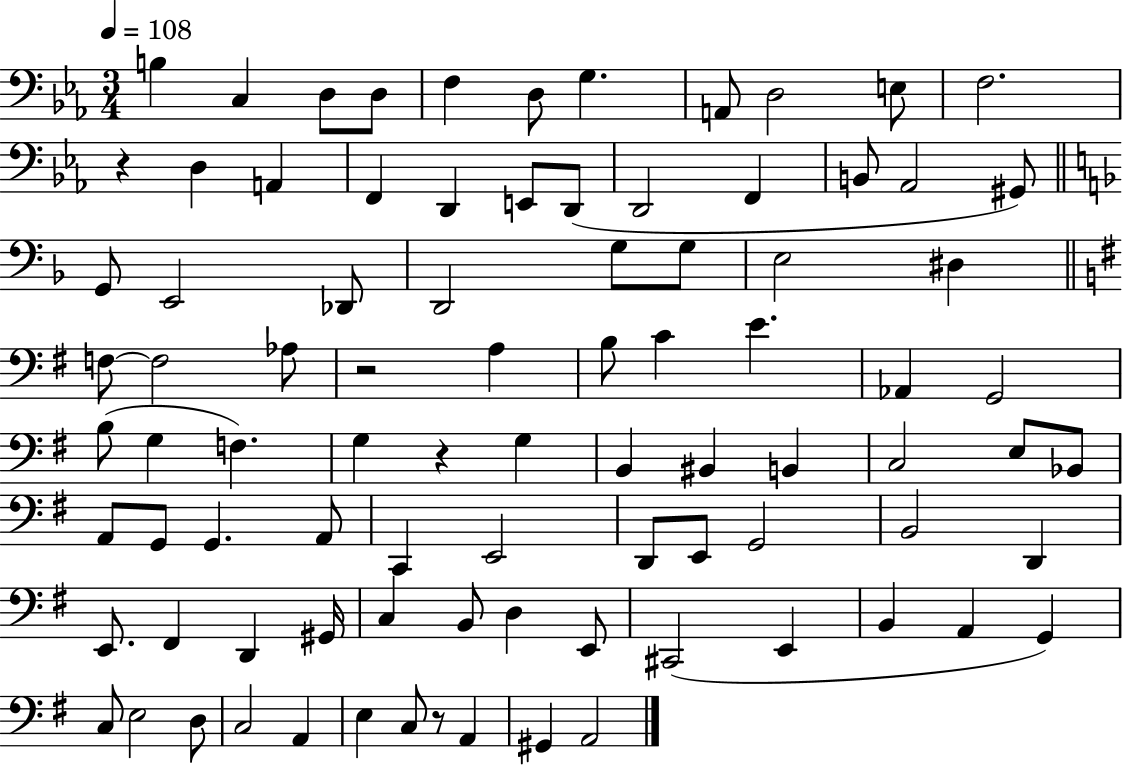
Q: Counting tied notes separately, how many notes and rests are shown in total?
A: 88